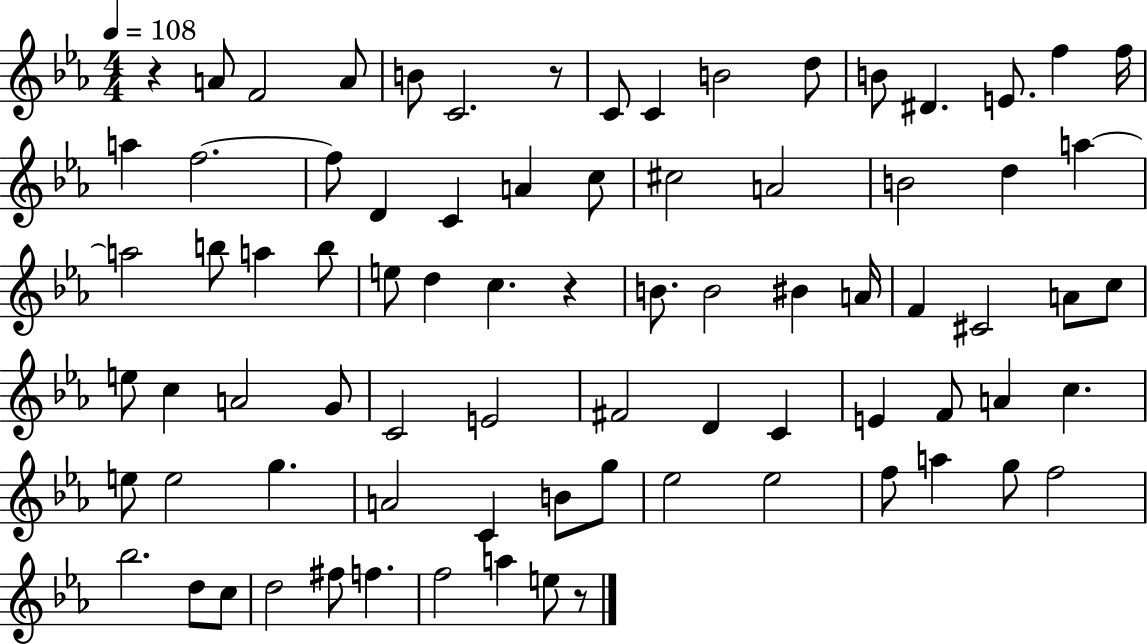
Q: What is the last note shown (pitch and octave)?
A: E5